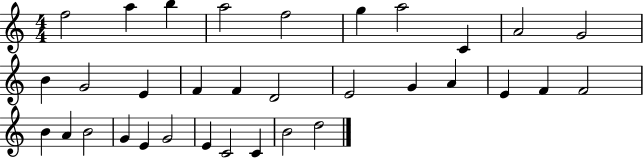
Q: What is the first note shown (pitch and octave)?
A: F5